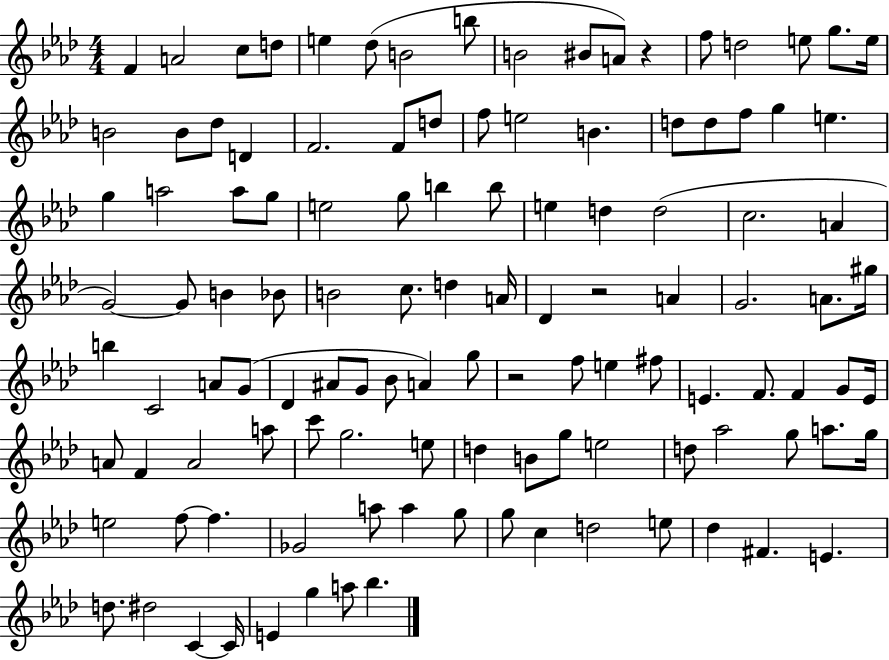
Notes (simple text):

F4/q A4/h C5/e D5/e E5/q Db5/e B4/h B5/e B4/h B#4/e A4/e R/q F5/e D5/h E5/e G5/e. E5/s B4/h B4/e Db5/e D4/q F4/h. F4/e D5/e F5/e E5/h B4/q. D5/e D5/e F5/e G5/q E5/q. G5/q A5/h A5/e G5/e E5/h G5/e B5/q B5/e E5/q D5/q D5/h C5/h. A4/q G4/h G4/e B4/q Bb4/e B4/h C5/e. D5/q A4/s Db4/q R/h A4/q G4/h. A4/e. G#5/s B5/q C4/h A4/e G4/e Db4/q A#4/e G4/e Bb4/e A4/q G5/e R/h F5/e E5/q F#5/e E4/q. F4/e. F4/q G4/e E4/s A4/e F4/q A4/h A5/e C6/e G5/h. E5/e D5/q B4/e G5/e E5/h D5/e Ab5/h G5/e A5/e. G5/s E5/h F5/e F5/q. Gb4/h A5/e A5/q G5/e G5/e C5/q D5/h E5/e Db5/q F#4/q. E4/q. D5/e. D#5/h C4/q C4/s E4/q G5/q A5/e Bb5/q.